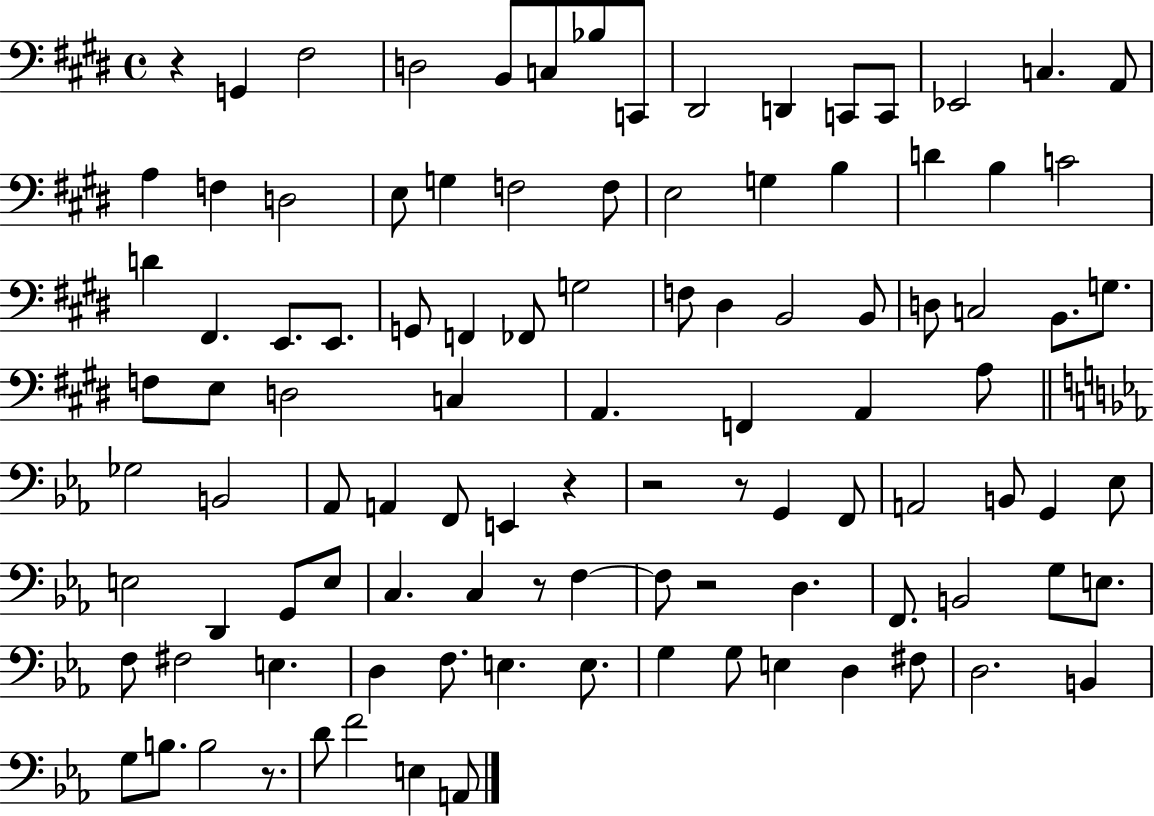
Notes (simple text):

R/q G2/q F#3/h D3/h B2/e C3/e Bb3/e C2/e D#2/h D2/q C2/e C2/e Eb2/h C3/q. A2/e A3/q F3/q D3/h E3/e G3/q F3/h F3/e E3/h G3/q B3/q D4/q B3/q C4/h D4/q F#2/q. E2/e. E2/e. G2/e F2/q Fb2/e G3/h F3/e D#3/q B2/h B2/e D3/e C3/h B2/e. G3/e. F3/e E3/e D3/h C3/q A2/q. F2/q A2/q A3/e Gb3/h B2/h Ab2/e A2/q F2/e E2/q R/q R/h R/e G2/q F2/e A2/h B2/e G2/q Eb3/e E3/h D2/q G2/e E3/e C3/q. C3/q R/e F3/q F3/e R/h D3/q. F2/e. B2/h G3/e E3/e. F3/e F#3/h E3/q. D3/q F3/e. E3/q. E3/e. G3/q G3/e E3/q D3/q F#3/e D3/h. B2/q G3/e B3/e. B3/h R/e. D4/e F4/h E3/q A2/e